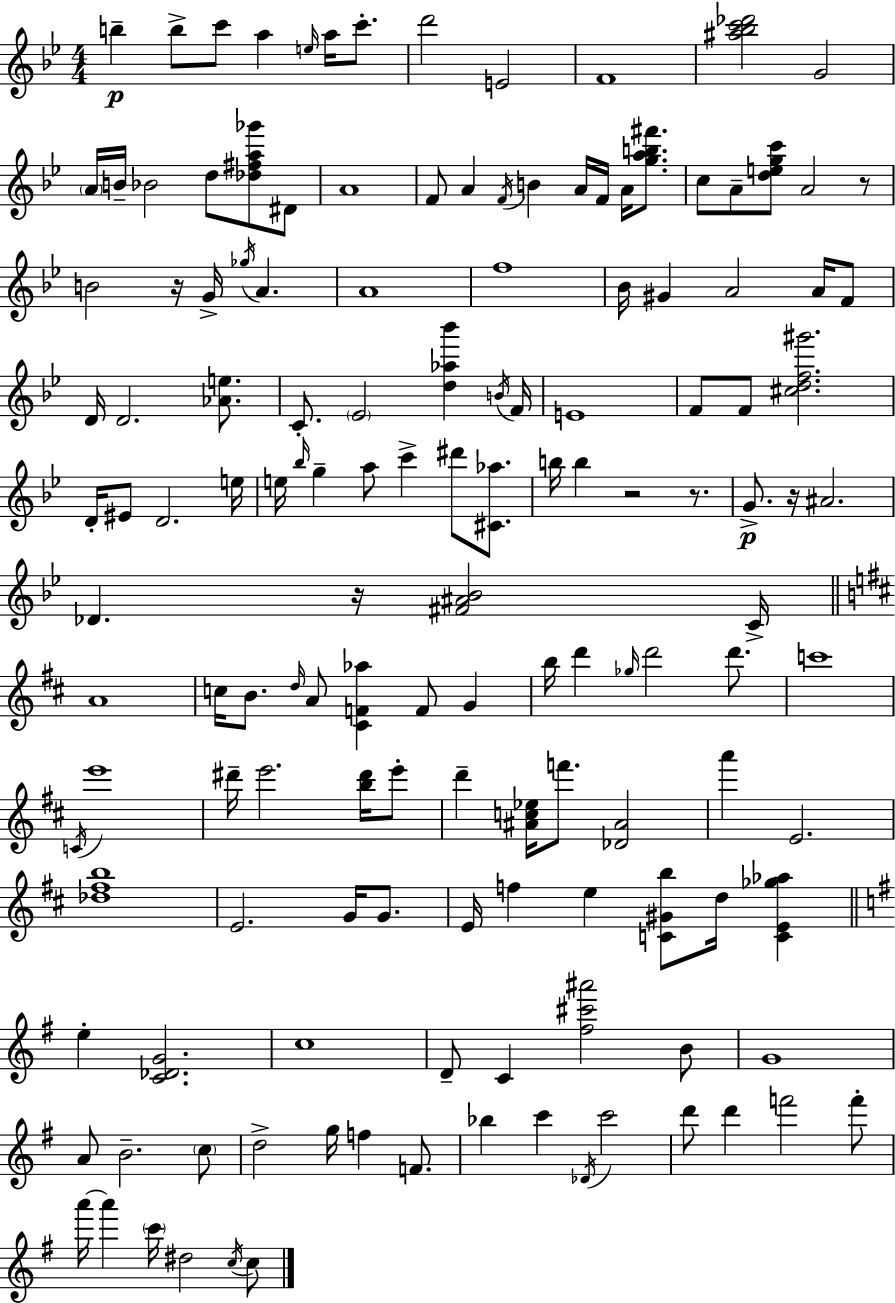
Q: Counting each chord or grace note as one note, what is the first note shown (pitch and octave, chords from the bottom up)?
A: B5